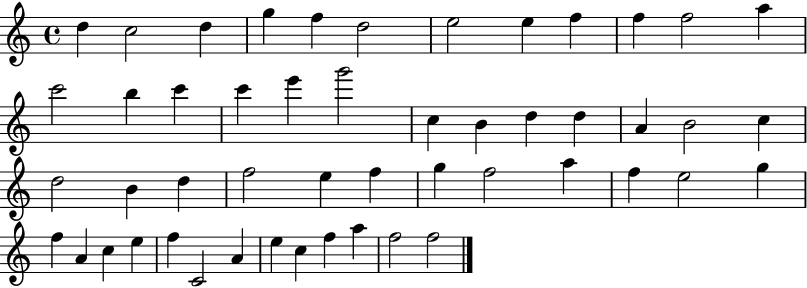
X:1
T:
M:C
L:1/8
K:C
d2 c4 d2 | g2 f2 d4 | e4 e2 f2 | f2 f4 a2 |
c'4 b2 c'2 | c'2 e'2 g'4 | c2 B2 d2 d2 | A2 B4 c2 |
d4 B2 d2 | f4 e2 f2 | g2 f4 a2 | f2 e4 g2 |
f2 A2 c2 e2 | f2 C4 A2 | e2 c2 f2 a2 | f4 f4 |]